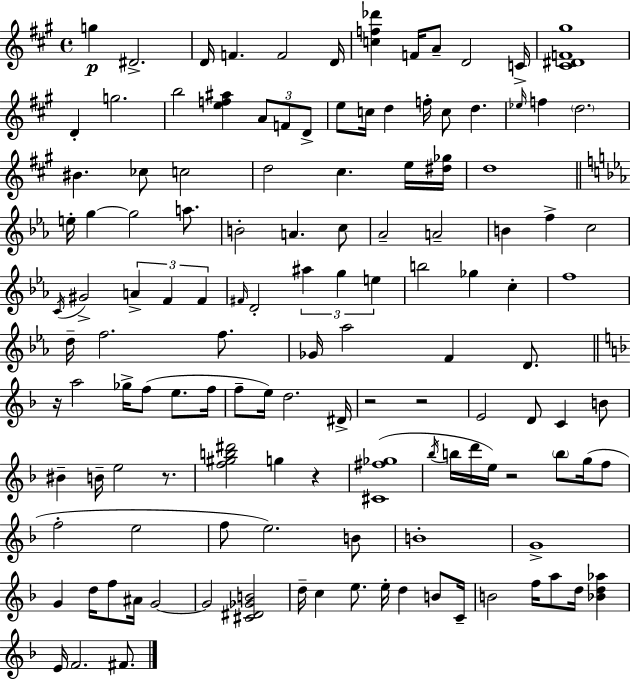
G5/q D#4/h. D4/s F4/q. F4/h D4/s [C5,F5,Db6]/q F4/s A4/e D4/h C4/s [C#4,D#4,F4,G#5]/w D4/q G5/h. B5/h [E5,F5,A#5]/q 3(A4/e F4/e D4/e) E5/e C5/s D5/q F5/s C5/e D5/q. {Eb5/s} F5/q D5/h. B#4/q. Cb5/e C5/h D5/h C#5/q. E5/s [D#5,Gb5]/s D5/w E5/s G5/q G5/h A5/e. B4/h A4/q. C5/e Ab4/h A4/h B4/q F5/q C5/h {C4/s} G#4/h 3(A4/q F4/q F4/q) {F#4/s} D4/h 3(A#5/q G5/q E5/q) B5/h Gb5/q C5/q F5/w D5/s F5/h. F5/e. Gb4/s Ab5/h F4/q D4/e. R/s A5/h Gb5/s F5/e E5/e. F5/s F5/e E5/s D5/h. D#4/s R/h R/h E4/h D4/e C4/q B4/e B#4/q B4/s E5/h R/e. [F5,G#5,B5,D#6]/h G5/q R/q [C#4,F#5,Gb5]/w {Bb5/s} B5/s D6/s E5/s R/h B5/e G5/s F5/e F5/h E5/h F5/e E5/h. B4/e B4/w G4/w G4/q D5/s F5/e A#4/s G4/h G4/h [C#4,D#4,Gb4,B4]/h D5/s C5/q E5/e. E5/s D5/q B4/e C4/s B4/h F5/s A5/e D5/s [Bb4,D5,Ab5]/q E4/s F4/h. F#4/e.